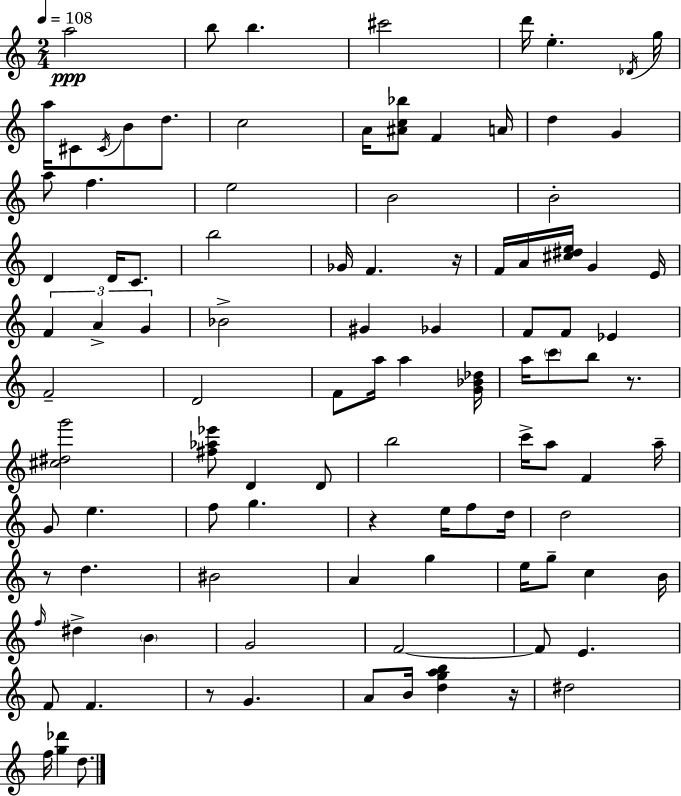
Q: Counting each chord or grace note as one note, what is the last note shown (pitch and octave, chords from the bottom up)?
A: D5